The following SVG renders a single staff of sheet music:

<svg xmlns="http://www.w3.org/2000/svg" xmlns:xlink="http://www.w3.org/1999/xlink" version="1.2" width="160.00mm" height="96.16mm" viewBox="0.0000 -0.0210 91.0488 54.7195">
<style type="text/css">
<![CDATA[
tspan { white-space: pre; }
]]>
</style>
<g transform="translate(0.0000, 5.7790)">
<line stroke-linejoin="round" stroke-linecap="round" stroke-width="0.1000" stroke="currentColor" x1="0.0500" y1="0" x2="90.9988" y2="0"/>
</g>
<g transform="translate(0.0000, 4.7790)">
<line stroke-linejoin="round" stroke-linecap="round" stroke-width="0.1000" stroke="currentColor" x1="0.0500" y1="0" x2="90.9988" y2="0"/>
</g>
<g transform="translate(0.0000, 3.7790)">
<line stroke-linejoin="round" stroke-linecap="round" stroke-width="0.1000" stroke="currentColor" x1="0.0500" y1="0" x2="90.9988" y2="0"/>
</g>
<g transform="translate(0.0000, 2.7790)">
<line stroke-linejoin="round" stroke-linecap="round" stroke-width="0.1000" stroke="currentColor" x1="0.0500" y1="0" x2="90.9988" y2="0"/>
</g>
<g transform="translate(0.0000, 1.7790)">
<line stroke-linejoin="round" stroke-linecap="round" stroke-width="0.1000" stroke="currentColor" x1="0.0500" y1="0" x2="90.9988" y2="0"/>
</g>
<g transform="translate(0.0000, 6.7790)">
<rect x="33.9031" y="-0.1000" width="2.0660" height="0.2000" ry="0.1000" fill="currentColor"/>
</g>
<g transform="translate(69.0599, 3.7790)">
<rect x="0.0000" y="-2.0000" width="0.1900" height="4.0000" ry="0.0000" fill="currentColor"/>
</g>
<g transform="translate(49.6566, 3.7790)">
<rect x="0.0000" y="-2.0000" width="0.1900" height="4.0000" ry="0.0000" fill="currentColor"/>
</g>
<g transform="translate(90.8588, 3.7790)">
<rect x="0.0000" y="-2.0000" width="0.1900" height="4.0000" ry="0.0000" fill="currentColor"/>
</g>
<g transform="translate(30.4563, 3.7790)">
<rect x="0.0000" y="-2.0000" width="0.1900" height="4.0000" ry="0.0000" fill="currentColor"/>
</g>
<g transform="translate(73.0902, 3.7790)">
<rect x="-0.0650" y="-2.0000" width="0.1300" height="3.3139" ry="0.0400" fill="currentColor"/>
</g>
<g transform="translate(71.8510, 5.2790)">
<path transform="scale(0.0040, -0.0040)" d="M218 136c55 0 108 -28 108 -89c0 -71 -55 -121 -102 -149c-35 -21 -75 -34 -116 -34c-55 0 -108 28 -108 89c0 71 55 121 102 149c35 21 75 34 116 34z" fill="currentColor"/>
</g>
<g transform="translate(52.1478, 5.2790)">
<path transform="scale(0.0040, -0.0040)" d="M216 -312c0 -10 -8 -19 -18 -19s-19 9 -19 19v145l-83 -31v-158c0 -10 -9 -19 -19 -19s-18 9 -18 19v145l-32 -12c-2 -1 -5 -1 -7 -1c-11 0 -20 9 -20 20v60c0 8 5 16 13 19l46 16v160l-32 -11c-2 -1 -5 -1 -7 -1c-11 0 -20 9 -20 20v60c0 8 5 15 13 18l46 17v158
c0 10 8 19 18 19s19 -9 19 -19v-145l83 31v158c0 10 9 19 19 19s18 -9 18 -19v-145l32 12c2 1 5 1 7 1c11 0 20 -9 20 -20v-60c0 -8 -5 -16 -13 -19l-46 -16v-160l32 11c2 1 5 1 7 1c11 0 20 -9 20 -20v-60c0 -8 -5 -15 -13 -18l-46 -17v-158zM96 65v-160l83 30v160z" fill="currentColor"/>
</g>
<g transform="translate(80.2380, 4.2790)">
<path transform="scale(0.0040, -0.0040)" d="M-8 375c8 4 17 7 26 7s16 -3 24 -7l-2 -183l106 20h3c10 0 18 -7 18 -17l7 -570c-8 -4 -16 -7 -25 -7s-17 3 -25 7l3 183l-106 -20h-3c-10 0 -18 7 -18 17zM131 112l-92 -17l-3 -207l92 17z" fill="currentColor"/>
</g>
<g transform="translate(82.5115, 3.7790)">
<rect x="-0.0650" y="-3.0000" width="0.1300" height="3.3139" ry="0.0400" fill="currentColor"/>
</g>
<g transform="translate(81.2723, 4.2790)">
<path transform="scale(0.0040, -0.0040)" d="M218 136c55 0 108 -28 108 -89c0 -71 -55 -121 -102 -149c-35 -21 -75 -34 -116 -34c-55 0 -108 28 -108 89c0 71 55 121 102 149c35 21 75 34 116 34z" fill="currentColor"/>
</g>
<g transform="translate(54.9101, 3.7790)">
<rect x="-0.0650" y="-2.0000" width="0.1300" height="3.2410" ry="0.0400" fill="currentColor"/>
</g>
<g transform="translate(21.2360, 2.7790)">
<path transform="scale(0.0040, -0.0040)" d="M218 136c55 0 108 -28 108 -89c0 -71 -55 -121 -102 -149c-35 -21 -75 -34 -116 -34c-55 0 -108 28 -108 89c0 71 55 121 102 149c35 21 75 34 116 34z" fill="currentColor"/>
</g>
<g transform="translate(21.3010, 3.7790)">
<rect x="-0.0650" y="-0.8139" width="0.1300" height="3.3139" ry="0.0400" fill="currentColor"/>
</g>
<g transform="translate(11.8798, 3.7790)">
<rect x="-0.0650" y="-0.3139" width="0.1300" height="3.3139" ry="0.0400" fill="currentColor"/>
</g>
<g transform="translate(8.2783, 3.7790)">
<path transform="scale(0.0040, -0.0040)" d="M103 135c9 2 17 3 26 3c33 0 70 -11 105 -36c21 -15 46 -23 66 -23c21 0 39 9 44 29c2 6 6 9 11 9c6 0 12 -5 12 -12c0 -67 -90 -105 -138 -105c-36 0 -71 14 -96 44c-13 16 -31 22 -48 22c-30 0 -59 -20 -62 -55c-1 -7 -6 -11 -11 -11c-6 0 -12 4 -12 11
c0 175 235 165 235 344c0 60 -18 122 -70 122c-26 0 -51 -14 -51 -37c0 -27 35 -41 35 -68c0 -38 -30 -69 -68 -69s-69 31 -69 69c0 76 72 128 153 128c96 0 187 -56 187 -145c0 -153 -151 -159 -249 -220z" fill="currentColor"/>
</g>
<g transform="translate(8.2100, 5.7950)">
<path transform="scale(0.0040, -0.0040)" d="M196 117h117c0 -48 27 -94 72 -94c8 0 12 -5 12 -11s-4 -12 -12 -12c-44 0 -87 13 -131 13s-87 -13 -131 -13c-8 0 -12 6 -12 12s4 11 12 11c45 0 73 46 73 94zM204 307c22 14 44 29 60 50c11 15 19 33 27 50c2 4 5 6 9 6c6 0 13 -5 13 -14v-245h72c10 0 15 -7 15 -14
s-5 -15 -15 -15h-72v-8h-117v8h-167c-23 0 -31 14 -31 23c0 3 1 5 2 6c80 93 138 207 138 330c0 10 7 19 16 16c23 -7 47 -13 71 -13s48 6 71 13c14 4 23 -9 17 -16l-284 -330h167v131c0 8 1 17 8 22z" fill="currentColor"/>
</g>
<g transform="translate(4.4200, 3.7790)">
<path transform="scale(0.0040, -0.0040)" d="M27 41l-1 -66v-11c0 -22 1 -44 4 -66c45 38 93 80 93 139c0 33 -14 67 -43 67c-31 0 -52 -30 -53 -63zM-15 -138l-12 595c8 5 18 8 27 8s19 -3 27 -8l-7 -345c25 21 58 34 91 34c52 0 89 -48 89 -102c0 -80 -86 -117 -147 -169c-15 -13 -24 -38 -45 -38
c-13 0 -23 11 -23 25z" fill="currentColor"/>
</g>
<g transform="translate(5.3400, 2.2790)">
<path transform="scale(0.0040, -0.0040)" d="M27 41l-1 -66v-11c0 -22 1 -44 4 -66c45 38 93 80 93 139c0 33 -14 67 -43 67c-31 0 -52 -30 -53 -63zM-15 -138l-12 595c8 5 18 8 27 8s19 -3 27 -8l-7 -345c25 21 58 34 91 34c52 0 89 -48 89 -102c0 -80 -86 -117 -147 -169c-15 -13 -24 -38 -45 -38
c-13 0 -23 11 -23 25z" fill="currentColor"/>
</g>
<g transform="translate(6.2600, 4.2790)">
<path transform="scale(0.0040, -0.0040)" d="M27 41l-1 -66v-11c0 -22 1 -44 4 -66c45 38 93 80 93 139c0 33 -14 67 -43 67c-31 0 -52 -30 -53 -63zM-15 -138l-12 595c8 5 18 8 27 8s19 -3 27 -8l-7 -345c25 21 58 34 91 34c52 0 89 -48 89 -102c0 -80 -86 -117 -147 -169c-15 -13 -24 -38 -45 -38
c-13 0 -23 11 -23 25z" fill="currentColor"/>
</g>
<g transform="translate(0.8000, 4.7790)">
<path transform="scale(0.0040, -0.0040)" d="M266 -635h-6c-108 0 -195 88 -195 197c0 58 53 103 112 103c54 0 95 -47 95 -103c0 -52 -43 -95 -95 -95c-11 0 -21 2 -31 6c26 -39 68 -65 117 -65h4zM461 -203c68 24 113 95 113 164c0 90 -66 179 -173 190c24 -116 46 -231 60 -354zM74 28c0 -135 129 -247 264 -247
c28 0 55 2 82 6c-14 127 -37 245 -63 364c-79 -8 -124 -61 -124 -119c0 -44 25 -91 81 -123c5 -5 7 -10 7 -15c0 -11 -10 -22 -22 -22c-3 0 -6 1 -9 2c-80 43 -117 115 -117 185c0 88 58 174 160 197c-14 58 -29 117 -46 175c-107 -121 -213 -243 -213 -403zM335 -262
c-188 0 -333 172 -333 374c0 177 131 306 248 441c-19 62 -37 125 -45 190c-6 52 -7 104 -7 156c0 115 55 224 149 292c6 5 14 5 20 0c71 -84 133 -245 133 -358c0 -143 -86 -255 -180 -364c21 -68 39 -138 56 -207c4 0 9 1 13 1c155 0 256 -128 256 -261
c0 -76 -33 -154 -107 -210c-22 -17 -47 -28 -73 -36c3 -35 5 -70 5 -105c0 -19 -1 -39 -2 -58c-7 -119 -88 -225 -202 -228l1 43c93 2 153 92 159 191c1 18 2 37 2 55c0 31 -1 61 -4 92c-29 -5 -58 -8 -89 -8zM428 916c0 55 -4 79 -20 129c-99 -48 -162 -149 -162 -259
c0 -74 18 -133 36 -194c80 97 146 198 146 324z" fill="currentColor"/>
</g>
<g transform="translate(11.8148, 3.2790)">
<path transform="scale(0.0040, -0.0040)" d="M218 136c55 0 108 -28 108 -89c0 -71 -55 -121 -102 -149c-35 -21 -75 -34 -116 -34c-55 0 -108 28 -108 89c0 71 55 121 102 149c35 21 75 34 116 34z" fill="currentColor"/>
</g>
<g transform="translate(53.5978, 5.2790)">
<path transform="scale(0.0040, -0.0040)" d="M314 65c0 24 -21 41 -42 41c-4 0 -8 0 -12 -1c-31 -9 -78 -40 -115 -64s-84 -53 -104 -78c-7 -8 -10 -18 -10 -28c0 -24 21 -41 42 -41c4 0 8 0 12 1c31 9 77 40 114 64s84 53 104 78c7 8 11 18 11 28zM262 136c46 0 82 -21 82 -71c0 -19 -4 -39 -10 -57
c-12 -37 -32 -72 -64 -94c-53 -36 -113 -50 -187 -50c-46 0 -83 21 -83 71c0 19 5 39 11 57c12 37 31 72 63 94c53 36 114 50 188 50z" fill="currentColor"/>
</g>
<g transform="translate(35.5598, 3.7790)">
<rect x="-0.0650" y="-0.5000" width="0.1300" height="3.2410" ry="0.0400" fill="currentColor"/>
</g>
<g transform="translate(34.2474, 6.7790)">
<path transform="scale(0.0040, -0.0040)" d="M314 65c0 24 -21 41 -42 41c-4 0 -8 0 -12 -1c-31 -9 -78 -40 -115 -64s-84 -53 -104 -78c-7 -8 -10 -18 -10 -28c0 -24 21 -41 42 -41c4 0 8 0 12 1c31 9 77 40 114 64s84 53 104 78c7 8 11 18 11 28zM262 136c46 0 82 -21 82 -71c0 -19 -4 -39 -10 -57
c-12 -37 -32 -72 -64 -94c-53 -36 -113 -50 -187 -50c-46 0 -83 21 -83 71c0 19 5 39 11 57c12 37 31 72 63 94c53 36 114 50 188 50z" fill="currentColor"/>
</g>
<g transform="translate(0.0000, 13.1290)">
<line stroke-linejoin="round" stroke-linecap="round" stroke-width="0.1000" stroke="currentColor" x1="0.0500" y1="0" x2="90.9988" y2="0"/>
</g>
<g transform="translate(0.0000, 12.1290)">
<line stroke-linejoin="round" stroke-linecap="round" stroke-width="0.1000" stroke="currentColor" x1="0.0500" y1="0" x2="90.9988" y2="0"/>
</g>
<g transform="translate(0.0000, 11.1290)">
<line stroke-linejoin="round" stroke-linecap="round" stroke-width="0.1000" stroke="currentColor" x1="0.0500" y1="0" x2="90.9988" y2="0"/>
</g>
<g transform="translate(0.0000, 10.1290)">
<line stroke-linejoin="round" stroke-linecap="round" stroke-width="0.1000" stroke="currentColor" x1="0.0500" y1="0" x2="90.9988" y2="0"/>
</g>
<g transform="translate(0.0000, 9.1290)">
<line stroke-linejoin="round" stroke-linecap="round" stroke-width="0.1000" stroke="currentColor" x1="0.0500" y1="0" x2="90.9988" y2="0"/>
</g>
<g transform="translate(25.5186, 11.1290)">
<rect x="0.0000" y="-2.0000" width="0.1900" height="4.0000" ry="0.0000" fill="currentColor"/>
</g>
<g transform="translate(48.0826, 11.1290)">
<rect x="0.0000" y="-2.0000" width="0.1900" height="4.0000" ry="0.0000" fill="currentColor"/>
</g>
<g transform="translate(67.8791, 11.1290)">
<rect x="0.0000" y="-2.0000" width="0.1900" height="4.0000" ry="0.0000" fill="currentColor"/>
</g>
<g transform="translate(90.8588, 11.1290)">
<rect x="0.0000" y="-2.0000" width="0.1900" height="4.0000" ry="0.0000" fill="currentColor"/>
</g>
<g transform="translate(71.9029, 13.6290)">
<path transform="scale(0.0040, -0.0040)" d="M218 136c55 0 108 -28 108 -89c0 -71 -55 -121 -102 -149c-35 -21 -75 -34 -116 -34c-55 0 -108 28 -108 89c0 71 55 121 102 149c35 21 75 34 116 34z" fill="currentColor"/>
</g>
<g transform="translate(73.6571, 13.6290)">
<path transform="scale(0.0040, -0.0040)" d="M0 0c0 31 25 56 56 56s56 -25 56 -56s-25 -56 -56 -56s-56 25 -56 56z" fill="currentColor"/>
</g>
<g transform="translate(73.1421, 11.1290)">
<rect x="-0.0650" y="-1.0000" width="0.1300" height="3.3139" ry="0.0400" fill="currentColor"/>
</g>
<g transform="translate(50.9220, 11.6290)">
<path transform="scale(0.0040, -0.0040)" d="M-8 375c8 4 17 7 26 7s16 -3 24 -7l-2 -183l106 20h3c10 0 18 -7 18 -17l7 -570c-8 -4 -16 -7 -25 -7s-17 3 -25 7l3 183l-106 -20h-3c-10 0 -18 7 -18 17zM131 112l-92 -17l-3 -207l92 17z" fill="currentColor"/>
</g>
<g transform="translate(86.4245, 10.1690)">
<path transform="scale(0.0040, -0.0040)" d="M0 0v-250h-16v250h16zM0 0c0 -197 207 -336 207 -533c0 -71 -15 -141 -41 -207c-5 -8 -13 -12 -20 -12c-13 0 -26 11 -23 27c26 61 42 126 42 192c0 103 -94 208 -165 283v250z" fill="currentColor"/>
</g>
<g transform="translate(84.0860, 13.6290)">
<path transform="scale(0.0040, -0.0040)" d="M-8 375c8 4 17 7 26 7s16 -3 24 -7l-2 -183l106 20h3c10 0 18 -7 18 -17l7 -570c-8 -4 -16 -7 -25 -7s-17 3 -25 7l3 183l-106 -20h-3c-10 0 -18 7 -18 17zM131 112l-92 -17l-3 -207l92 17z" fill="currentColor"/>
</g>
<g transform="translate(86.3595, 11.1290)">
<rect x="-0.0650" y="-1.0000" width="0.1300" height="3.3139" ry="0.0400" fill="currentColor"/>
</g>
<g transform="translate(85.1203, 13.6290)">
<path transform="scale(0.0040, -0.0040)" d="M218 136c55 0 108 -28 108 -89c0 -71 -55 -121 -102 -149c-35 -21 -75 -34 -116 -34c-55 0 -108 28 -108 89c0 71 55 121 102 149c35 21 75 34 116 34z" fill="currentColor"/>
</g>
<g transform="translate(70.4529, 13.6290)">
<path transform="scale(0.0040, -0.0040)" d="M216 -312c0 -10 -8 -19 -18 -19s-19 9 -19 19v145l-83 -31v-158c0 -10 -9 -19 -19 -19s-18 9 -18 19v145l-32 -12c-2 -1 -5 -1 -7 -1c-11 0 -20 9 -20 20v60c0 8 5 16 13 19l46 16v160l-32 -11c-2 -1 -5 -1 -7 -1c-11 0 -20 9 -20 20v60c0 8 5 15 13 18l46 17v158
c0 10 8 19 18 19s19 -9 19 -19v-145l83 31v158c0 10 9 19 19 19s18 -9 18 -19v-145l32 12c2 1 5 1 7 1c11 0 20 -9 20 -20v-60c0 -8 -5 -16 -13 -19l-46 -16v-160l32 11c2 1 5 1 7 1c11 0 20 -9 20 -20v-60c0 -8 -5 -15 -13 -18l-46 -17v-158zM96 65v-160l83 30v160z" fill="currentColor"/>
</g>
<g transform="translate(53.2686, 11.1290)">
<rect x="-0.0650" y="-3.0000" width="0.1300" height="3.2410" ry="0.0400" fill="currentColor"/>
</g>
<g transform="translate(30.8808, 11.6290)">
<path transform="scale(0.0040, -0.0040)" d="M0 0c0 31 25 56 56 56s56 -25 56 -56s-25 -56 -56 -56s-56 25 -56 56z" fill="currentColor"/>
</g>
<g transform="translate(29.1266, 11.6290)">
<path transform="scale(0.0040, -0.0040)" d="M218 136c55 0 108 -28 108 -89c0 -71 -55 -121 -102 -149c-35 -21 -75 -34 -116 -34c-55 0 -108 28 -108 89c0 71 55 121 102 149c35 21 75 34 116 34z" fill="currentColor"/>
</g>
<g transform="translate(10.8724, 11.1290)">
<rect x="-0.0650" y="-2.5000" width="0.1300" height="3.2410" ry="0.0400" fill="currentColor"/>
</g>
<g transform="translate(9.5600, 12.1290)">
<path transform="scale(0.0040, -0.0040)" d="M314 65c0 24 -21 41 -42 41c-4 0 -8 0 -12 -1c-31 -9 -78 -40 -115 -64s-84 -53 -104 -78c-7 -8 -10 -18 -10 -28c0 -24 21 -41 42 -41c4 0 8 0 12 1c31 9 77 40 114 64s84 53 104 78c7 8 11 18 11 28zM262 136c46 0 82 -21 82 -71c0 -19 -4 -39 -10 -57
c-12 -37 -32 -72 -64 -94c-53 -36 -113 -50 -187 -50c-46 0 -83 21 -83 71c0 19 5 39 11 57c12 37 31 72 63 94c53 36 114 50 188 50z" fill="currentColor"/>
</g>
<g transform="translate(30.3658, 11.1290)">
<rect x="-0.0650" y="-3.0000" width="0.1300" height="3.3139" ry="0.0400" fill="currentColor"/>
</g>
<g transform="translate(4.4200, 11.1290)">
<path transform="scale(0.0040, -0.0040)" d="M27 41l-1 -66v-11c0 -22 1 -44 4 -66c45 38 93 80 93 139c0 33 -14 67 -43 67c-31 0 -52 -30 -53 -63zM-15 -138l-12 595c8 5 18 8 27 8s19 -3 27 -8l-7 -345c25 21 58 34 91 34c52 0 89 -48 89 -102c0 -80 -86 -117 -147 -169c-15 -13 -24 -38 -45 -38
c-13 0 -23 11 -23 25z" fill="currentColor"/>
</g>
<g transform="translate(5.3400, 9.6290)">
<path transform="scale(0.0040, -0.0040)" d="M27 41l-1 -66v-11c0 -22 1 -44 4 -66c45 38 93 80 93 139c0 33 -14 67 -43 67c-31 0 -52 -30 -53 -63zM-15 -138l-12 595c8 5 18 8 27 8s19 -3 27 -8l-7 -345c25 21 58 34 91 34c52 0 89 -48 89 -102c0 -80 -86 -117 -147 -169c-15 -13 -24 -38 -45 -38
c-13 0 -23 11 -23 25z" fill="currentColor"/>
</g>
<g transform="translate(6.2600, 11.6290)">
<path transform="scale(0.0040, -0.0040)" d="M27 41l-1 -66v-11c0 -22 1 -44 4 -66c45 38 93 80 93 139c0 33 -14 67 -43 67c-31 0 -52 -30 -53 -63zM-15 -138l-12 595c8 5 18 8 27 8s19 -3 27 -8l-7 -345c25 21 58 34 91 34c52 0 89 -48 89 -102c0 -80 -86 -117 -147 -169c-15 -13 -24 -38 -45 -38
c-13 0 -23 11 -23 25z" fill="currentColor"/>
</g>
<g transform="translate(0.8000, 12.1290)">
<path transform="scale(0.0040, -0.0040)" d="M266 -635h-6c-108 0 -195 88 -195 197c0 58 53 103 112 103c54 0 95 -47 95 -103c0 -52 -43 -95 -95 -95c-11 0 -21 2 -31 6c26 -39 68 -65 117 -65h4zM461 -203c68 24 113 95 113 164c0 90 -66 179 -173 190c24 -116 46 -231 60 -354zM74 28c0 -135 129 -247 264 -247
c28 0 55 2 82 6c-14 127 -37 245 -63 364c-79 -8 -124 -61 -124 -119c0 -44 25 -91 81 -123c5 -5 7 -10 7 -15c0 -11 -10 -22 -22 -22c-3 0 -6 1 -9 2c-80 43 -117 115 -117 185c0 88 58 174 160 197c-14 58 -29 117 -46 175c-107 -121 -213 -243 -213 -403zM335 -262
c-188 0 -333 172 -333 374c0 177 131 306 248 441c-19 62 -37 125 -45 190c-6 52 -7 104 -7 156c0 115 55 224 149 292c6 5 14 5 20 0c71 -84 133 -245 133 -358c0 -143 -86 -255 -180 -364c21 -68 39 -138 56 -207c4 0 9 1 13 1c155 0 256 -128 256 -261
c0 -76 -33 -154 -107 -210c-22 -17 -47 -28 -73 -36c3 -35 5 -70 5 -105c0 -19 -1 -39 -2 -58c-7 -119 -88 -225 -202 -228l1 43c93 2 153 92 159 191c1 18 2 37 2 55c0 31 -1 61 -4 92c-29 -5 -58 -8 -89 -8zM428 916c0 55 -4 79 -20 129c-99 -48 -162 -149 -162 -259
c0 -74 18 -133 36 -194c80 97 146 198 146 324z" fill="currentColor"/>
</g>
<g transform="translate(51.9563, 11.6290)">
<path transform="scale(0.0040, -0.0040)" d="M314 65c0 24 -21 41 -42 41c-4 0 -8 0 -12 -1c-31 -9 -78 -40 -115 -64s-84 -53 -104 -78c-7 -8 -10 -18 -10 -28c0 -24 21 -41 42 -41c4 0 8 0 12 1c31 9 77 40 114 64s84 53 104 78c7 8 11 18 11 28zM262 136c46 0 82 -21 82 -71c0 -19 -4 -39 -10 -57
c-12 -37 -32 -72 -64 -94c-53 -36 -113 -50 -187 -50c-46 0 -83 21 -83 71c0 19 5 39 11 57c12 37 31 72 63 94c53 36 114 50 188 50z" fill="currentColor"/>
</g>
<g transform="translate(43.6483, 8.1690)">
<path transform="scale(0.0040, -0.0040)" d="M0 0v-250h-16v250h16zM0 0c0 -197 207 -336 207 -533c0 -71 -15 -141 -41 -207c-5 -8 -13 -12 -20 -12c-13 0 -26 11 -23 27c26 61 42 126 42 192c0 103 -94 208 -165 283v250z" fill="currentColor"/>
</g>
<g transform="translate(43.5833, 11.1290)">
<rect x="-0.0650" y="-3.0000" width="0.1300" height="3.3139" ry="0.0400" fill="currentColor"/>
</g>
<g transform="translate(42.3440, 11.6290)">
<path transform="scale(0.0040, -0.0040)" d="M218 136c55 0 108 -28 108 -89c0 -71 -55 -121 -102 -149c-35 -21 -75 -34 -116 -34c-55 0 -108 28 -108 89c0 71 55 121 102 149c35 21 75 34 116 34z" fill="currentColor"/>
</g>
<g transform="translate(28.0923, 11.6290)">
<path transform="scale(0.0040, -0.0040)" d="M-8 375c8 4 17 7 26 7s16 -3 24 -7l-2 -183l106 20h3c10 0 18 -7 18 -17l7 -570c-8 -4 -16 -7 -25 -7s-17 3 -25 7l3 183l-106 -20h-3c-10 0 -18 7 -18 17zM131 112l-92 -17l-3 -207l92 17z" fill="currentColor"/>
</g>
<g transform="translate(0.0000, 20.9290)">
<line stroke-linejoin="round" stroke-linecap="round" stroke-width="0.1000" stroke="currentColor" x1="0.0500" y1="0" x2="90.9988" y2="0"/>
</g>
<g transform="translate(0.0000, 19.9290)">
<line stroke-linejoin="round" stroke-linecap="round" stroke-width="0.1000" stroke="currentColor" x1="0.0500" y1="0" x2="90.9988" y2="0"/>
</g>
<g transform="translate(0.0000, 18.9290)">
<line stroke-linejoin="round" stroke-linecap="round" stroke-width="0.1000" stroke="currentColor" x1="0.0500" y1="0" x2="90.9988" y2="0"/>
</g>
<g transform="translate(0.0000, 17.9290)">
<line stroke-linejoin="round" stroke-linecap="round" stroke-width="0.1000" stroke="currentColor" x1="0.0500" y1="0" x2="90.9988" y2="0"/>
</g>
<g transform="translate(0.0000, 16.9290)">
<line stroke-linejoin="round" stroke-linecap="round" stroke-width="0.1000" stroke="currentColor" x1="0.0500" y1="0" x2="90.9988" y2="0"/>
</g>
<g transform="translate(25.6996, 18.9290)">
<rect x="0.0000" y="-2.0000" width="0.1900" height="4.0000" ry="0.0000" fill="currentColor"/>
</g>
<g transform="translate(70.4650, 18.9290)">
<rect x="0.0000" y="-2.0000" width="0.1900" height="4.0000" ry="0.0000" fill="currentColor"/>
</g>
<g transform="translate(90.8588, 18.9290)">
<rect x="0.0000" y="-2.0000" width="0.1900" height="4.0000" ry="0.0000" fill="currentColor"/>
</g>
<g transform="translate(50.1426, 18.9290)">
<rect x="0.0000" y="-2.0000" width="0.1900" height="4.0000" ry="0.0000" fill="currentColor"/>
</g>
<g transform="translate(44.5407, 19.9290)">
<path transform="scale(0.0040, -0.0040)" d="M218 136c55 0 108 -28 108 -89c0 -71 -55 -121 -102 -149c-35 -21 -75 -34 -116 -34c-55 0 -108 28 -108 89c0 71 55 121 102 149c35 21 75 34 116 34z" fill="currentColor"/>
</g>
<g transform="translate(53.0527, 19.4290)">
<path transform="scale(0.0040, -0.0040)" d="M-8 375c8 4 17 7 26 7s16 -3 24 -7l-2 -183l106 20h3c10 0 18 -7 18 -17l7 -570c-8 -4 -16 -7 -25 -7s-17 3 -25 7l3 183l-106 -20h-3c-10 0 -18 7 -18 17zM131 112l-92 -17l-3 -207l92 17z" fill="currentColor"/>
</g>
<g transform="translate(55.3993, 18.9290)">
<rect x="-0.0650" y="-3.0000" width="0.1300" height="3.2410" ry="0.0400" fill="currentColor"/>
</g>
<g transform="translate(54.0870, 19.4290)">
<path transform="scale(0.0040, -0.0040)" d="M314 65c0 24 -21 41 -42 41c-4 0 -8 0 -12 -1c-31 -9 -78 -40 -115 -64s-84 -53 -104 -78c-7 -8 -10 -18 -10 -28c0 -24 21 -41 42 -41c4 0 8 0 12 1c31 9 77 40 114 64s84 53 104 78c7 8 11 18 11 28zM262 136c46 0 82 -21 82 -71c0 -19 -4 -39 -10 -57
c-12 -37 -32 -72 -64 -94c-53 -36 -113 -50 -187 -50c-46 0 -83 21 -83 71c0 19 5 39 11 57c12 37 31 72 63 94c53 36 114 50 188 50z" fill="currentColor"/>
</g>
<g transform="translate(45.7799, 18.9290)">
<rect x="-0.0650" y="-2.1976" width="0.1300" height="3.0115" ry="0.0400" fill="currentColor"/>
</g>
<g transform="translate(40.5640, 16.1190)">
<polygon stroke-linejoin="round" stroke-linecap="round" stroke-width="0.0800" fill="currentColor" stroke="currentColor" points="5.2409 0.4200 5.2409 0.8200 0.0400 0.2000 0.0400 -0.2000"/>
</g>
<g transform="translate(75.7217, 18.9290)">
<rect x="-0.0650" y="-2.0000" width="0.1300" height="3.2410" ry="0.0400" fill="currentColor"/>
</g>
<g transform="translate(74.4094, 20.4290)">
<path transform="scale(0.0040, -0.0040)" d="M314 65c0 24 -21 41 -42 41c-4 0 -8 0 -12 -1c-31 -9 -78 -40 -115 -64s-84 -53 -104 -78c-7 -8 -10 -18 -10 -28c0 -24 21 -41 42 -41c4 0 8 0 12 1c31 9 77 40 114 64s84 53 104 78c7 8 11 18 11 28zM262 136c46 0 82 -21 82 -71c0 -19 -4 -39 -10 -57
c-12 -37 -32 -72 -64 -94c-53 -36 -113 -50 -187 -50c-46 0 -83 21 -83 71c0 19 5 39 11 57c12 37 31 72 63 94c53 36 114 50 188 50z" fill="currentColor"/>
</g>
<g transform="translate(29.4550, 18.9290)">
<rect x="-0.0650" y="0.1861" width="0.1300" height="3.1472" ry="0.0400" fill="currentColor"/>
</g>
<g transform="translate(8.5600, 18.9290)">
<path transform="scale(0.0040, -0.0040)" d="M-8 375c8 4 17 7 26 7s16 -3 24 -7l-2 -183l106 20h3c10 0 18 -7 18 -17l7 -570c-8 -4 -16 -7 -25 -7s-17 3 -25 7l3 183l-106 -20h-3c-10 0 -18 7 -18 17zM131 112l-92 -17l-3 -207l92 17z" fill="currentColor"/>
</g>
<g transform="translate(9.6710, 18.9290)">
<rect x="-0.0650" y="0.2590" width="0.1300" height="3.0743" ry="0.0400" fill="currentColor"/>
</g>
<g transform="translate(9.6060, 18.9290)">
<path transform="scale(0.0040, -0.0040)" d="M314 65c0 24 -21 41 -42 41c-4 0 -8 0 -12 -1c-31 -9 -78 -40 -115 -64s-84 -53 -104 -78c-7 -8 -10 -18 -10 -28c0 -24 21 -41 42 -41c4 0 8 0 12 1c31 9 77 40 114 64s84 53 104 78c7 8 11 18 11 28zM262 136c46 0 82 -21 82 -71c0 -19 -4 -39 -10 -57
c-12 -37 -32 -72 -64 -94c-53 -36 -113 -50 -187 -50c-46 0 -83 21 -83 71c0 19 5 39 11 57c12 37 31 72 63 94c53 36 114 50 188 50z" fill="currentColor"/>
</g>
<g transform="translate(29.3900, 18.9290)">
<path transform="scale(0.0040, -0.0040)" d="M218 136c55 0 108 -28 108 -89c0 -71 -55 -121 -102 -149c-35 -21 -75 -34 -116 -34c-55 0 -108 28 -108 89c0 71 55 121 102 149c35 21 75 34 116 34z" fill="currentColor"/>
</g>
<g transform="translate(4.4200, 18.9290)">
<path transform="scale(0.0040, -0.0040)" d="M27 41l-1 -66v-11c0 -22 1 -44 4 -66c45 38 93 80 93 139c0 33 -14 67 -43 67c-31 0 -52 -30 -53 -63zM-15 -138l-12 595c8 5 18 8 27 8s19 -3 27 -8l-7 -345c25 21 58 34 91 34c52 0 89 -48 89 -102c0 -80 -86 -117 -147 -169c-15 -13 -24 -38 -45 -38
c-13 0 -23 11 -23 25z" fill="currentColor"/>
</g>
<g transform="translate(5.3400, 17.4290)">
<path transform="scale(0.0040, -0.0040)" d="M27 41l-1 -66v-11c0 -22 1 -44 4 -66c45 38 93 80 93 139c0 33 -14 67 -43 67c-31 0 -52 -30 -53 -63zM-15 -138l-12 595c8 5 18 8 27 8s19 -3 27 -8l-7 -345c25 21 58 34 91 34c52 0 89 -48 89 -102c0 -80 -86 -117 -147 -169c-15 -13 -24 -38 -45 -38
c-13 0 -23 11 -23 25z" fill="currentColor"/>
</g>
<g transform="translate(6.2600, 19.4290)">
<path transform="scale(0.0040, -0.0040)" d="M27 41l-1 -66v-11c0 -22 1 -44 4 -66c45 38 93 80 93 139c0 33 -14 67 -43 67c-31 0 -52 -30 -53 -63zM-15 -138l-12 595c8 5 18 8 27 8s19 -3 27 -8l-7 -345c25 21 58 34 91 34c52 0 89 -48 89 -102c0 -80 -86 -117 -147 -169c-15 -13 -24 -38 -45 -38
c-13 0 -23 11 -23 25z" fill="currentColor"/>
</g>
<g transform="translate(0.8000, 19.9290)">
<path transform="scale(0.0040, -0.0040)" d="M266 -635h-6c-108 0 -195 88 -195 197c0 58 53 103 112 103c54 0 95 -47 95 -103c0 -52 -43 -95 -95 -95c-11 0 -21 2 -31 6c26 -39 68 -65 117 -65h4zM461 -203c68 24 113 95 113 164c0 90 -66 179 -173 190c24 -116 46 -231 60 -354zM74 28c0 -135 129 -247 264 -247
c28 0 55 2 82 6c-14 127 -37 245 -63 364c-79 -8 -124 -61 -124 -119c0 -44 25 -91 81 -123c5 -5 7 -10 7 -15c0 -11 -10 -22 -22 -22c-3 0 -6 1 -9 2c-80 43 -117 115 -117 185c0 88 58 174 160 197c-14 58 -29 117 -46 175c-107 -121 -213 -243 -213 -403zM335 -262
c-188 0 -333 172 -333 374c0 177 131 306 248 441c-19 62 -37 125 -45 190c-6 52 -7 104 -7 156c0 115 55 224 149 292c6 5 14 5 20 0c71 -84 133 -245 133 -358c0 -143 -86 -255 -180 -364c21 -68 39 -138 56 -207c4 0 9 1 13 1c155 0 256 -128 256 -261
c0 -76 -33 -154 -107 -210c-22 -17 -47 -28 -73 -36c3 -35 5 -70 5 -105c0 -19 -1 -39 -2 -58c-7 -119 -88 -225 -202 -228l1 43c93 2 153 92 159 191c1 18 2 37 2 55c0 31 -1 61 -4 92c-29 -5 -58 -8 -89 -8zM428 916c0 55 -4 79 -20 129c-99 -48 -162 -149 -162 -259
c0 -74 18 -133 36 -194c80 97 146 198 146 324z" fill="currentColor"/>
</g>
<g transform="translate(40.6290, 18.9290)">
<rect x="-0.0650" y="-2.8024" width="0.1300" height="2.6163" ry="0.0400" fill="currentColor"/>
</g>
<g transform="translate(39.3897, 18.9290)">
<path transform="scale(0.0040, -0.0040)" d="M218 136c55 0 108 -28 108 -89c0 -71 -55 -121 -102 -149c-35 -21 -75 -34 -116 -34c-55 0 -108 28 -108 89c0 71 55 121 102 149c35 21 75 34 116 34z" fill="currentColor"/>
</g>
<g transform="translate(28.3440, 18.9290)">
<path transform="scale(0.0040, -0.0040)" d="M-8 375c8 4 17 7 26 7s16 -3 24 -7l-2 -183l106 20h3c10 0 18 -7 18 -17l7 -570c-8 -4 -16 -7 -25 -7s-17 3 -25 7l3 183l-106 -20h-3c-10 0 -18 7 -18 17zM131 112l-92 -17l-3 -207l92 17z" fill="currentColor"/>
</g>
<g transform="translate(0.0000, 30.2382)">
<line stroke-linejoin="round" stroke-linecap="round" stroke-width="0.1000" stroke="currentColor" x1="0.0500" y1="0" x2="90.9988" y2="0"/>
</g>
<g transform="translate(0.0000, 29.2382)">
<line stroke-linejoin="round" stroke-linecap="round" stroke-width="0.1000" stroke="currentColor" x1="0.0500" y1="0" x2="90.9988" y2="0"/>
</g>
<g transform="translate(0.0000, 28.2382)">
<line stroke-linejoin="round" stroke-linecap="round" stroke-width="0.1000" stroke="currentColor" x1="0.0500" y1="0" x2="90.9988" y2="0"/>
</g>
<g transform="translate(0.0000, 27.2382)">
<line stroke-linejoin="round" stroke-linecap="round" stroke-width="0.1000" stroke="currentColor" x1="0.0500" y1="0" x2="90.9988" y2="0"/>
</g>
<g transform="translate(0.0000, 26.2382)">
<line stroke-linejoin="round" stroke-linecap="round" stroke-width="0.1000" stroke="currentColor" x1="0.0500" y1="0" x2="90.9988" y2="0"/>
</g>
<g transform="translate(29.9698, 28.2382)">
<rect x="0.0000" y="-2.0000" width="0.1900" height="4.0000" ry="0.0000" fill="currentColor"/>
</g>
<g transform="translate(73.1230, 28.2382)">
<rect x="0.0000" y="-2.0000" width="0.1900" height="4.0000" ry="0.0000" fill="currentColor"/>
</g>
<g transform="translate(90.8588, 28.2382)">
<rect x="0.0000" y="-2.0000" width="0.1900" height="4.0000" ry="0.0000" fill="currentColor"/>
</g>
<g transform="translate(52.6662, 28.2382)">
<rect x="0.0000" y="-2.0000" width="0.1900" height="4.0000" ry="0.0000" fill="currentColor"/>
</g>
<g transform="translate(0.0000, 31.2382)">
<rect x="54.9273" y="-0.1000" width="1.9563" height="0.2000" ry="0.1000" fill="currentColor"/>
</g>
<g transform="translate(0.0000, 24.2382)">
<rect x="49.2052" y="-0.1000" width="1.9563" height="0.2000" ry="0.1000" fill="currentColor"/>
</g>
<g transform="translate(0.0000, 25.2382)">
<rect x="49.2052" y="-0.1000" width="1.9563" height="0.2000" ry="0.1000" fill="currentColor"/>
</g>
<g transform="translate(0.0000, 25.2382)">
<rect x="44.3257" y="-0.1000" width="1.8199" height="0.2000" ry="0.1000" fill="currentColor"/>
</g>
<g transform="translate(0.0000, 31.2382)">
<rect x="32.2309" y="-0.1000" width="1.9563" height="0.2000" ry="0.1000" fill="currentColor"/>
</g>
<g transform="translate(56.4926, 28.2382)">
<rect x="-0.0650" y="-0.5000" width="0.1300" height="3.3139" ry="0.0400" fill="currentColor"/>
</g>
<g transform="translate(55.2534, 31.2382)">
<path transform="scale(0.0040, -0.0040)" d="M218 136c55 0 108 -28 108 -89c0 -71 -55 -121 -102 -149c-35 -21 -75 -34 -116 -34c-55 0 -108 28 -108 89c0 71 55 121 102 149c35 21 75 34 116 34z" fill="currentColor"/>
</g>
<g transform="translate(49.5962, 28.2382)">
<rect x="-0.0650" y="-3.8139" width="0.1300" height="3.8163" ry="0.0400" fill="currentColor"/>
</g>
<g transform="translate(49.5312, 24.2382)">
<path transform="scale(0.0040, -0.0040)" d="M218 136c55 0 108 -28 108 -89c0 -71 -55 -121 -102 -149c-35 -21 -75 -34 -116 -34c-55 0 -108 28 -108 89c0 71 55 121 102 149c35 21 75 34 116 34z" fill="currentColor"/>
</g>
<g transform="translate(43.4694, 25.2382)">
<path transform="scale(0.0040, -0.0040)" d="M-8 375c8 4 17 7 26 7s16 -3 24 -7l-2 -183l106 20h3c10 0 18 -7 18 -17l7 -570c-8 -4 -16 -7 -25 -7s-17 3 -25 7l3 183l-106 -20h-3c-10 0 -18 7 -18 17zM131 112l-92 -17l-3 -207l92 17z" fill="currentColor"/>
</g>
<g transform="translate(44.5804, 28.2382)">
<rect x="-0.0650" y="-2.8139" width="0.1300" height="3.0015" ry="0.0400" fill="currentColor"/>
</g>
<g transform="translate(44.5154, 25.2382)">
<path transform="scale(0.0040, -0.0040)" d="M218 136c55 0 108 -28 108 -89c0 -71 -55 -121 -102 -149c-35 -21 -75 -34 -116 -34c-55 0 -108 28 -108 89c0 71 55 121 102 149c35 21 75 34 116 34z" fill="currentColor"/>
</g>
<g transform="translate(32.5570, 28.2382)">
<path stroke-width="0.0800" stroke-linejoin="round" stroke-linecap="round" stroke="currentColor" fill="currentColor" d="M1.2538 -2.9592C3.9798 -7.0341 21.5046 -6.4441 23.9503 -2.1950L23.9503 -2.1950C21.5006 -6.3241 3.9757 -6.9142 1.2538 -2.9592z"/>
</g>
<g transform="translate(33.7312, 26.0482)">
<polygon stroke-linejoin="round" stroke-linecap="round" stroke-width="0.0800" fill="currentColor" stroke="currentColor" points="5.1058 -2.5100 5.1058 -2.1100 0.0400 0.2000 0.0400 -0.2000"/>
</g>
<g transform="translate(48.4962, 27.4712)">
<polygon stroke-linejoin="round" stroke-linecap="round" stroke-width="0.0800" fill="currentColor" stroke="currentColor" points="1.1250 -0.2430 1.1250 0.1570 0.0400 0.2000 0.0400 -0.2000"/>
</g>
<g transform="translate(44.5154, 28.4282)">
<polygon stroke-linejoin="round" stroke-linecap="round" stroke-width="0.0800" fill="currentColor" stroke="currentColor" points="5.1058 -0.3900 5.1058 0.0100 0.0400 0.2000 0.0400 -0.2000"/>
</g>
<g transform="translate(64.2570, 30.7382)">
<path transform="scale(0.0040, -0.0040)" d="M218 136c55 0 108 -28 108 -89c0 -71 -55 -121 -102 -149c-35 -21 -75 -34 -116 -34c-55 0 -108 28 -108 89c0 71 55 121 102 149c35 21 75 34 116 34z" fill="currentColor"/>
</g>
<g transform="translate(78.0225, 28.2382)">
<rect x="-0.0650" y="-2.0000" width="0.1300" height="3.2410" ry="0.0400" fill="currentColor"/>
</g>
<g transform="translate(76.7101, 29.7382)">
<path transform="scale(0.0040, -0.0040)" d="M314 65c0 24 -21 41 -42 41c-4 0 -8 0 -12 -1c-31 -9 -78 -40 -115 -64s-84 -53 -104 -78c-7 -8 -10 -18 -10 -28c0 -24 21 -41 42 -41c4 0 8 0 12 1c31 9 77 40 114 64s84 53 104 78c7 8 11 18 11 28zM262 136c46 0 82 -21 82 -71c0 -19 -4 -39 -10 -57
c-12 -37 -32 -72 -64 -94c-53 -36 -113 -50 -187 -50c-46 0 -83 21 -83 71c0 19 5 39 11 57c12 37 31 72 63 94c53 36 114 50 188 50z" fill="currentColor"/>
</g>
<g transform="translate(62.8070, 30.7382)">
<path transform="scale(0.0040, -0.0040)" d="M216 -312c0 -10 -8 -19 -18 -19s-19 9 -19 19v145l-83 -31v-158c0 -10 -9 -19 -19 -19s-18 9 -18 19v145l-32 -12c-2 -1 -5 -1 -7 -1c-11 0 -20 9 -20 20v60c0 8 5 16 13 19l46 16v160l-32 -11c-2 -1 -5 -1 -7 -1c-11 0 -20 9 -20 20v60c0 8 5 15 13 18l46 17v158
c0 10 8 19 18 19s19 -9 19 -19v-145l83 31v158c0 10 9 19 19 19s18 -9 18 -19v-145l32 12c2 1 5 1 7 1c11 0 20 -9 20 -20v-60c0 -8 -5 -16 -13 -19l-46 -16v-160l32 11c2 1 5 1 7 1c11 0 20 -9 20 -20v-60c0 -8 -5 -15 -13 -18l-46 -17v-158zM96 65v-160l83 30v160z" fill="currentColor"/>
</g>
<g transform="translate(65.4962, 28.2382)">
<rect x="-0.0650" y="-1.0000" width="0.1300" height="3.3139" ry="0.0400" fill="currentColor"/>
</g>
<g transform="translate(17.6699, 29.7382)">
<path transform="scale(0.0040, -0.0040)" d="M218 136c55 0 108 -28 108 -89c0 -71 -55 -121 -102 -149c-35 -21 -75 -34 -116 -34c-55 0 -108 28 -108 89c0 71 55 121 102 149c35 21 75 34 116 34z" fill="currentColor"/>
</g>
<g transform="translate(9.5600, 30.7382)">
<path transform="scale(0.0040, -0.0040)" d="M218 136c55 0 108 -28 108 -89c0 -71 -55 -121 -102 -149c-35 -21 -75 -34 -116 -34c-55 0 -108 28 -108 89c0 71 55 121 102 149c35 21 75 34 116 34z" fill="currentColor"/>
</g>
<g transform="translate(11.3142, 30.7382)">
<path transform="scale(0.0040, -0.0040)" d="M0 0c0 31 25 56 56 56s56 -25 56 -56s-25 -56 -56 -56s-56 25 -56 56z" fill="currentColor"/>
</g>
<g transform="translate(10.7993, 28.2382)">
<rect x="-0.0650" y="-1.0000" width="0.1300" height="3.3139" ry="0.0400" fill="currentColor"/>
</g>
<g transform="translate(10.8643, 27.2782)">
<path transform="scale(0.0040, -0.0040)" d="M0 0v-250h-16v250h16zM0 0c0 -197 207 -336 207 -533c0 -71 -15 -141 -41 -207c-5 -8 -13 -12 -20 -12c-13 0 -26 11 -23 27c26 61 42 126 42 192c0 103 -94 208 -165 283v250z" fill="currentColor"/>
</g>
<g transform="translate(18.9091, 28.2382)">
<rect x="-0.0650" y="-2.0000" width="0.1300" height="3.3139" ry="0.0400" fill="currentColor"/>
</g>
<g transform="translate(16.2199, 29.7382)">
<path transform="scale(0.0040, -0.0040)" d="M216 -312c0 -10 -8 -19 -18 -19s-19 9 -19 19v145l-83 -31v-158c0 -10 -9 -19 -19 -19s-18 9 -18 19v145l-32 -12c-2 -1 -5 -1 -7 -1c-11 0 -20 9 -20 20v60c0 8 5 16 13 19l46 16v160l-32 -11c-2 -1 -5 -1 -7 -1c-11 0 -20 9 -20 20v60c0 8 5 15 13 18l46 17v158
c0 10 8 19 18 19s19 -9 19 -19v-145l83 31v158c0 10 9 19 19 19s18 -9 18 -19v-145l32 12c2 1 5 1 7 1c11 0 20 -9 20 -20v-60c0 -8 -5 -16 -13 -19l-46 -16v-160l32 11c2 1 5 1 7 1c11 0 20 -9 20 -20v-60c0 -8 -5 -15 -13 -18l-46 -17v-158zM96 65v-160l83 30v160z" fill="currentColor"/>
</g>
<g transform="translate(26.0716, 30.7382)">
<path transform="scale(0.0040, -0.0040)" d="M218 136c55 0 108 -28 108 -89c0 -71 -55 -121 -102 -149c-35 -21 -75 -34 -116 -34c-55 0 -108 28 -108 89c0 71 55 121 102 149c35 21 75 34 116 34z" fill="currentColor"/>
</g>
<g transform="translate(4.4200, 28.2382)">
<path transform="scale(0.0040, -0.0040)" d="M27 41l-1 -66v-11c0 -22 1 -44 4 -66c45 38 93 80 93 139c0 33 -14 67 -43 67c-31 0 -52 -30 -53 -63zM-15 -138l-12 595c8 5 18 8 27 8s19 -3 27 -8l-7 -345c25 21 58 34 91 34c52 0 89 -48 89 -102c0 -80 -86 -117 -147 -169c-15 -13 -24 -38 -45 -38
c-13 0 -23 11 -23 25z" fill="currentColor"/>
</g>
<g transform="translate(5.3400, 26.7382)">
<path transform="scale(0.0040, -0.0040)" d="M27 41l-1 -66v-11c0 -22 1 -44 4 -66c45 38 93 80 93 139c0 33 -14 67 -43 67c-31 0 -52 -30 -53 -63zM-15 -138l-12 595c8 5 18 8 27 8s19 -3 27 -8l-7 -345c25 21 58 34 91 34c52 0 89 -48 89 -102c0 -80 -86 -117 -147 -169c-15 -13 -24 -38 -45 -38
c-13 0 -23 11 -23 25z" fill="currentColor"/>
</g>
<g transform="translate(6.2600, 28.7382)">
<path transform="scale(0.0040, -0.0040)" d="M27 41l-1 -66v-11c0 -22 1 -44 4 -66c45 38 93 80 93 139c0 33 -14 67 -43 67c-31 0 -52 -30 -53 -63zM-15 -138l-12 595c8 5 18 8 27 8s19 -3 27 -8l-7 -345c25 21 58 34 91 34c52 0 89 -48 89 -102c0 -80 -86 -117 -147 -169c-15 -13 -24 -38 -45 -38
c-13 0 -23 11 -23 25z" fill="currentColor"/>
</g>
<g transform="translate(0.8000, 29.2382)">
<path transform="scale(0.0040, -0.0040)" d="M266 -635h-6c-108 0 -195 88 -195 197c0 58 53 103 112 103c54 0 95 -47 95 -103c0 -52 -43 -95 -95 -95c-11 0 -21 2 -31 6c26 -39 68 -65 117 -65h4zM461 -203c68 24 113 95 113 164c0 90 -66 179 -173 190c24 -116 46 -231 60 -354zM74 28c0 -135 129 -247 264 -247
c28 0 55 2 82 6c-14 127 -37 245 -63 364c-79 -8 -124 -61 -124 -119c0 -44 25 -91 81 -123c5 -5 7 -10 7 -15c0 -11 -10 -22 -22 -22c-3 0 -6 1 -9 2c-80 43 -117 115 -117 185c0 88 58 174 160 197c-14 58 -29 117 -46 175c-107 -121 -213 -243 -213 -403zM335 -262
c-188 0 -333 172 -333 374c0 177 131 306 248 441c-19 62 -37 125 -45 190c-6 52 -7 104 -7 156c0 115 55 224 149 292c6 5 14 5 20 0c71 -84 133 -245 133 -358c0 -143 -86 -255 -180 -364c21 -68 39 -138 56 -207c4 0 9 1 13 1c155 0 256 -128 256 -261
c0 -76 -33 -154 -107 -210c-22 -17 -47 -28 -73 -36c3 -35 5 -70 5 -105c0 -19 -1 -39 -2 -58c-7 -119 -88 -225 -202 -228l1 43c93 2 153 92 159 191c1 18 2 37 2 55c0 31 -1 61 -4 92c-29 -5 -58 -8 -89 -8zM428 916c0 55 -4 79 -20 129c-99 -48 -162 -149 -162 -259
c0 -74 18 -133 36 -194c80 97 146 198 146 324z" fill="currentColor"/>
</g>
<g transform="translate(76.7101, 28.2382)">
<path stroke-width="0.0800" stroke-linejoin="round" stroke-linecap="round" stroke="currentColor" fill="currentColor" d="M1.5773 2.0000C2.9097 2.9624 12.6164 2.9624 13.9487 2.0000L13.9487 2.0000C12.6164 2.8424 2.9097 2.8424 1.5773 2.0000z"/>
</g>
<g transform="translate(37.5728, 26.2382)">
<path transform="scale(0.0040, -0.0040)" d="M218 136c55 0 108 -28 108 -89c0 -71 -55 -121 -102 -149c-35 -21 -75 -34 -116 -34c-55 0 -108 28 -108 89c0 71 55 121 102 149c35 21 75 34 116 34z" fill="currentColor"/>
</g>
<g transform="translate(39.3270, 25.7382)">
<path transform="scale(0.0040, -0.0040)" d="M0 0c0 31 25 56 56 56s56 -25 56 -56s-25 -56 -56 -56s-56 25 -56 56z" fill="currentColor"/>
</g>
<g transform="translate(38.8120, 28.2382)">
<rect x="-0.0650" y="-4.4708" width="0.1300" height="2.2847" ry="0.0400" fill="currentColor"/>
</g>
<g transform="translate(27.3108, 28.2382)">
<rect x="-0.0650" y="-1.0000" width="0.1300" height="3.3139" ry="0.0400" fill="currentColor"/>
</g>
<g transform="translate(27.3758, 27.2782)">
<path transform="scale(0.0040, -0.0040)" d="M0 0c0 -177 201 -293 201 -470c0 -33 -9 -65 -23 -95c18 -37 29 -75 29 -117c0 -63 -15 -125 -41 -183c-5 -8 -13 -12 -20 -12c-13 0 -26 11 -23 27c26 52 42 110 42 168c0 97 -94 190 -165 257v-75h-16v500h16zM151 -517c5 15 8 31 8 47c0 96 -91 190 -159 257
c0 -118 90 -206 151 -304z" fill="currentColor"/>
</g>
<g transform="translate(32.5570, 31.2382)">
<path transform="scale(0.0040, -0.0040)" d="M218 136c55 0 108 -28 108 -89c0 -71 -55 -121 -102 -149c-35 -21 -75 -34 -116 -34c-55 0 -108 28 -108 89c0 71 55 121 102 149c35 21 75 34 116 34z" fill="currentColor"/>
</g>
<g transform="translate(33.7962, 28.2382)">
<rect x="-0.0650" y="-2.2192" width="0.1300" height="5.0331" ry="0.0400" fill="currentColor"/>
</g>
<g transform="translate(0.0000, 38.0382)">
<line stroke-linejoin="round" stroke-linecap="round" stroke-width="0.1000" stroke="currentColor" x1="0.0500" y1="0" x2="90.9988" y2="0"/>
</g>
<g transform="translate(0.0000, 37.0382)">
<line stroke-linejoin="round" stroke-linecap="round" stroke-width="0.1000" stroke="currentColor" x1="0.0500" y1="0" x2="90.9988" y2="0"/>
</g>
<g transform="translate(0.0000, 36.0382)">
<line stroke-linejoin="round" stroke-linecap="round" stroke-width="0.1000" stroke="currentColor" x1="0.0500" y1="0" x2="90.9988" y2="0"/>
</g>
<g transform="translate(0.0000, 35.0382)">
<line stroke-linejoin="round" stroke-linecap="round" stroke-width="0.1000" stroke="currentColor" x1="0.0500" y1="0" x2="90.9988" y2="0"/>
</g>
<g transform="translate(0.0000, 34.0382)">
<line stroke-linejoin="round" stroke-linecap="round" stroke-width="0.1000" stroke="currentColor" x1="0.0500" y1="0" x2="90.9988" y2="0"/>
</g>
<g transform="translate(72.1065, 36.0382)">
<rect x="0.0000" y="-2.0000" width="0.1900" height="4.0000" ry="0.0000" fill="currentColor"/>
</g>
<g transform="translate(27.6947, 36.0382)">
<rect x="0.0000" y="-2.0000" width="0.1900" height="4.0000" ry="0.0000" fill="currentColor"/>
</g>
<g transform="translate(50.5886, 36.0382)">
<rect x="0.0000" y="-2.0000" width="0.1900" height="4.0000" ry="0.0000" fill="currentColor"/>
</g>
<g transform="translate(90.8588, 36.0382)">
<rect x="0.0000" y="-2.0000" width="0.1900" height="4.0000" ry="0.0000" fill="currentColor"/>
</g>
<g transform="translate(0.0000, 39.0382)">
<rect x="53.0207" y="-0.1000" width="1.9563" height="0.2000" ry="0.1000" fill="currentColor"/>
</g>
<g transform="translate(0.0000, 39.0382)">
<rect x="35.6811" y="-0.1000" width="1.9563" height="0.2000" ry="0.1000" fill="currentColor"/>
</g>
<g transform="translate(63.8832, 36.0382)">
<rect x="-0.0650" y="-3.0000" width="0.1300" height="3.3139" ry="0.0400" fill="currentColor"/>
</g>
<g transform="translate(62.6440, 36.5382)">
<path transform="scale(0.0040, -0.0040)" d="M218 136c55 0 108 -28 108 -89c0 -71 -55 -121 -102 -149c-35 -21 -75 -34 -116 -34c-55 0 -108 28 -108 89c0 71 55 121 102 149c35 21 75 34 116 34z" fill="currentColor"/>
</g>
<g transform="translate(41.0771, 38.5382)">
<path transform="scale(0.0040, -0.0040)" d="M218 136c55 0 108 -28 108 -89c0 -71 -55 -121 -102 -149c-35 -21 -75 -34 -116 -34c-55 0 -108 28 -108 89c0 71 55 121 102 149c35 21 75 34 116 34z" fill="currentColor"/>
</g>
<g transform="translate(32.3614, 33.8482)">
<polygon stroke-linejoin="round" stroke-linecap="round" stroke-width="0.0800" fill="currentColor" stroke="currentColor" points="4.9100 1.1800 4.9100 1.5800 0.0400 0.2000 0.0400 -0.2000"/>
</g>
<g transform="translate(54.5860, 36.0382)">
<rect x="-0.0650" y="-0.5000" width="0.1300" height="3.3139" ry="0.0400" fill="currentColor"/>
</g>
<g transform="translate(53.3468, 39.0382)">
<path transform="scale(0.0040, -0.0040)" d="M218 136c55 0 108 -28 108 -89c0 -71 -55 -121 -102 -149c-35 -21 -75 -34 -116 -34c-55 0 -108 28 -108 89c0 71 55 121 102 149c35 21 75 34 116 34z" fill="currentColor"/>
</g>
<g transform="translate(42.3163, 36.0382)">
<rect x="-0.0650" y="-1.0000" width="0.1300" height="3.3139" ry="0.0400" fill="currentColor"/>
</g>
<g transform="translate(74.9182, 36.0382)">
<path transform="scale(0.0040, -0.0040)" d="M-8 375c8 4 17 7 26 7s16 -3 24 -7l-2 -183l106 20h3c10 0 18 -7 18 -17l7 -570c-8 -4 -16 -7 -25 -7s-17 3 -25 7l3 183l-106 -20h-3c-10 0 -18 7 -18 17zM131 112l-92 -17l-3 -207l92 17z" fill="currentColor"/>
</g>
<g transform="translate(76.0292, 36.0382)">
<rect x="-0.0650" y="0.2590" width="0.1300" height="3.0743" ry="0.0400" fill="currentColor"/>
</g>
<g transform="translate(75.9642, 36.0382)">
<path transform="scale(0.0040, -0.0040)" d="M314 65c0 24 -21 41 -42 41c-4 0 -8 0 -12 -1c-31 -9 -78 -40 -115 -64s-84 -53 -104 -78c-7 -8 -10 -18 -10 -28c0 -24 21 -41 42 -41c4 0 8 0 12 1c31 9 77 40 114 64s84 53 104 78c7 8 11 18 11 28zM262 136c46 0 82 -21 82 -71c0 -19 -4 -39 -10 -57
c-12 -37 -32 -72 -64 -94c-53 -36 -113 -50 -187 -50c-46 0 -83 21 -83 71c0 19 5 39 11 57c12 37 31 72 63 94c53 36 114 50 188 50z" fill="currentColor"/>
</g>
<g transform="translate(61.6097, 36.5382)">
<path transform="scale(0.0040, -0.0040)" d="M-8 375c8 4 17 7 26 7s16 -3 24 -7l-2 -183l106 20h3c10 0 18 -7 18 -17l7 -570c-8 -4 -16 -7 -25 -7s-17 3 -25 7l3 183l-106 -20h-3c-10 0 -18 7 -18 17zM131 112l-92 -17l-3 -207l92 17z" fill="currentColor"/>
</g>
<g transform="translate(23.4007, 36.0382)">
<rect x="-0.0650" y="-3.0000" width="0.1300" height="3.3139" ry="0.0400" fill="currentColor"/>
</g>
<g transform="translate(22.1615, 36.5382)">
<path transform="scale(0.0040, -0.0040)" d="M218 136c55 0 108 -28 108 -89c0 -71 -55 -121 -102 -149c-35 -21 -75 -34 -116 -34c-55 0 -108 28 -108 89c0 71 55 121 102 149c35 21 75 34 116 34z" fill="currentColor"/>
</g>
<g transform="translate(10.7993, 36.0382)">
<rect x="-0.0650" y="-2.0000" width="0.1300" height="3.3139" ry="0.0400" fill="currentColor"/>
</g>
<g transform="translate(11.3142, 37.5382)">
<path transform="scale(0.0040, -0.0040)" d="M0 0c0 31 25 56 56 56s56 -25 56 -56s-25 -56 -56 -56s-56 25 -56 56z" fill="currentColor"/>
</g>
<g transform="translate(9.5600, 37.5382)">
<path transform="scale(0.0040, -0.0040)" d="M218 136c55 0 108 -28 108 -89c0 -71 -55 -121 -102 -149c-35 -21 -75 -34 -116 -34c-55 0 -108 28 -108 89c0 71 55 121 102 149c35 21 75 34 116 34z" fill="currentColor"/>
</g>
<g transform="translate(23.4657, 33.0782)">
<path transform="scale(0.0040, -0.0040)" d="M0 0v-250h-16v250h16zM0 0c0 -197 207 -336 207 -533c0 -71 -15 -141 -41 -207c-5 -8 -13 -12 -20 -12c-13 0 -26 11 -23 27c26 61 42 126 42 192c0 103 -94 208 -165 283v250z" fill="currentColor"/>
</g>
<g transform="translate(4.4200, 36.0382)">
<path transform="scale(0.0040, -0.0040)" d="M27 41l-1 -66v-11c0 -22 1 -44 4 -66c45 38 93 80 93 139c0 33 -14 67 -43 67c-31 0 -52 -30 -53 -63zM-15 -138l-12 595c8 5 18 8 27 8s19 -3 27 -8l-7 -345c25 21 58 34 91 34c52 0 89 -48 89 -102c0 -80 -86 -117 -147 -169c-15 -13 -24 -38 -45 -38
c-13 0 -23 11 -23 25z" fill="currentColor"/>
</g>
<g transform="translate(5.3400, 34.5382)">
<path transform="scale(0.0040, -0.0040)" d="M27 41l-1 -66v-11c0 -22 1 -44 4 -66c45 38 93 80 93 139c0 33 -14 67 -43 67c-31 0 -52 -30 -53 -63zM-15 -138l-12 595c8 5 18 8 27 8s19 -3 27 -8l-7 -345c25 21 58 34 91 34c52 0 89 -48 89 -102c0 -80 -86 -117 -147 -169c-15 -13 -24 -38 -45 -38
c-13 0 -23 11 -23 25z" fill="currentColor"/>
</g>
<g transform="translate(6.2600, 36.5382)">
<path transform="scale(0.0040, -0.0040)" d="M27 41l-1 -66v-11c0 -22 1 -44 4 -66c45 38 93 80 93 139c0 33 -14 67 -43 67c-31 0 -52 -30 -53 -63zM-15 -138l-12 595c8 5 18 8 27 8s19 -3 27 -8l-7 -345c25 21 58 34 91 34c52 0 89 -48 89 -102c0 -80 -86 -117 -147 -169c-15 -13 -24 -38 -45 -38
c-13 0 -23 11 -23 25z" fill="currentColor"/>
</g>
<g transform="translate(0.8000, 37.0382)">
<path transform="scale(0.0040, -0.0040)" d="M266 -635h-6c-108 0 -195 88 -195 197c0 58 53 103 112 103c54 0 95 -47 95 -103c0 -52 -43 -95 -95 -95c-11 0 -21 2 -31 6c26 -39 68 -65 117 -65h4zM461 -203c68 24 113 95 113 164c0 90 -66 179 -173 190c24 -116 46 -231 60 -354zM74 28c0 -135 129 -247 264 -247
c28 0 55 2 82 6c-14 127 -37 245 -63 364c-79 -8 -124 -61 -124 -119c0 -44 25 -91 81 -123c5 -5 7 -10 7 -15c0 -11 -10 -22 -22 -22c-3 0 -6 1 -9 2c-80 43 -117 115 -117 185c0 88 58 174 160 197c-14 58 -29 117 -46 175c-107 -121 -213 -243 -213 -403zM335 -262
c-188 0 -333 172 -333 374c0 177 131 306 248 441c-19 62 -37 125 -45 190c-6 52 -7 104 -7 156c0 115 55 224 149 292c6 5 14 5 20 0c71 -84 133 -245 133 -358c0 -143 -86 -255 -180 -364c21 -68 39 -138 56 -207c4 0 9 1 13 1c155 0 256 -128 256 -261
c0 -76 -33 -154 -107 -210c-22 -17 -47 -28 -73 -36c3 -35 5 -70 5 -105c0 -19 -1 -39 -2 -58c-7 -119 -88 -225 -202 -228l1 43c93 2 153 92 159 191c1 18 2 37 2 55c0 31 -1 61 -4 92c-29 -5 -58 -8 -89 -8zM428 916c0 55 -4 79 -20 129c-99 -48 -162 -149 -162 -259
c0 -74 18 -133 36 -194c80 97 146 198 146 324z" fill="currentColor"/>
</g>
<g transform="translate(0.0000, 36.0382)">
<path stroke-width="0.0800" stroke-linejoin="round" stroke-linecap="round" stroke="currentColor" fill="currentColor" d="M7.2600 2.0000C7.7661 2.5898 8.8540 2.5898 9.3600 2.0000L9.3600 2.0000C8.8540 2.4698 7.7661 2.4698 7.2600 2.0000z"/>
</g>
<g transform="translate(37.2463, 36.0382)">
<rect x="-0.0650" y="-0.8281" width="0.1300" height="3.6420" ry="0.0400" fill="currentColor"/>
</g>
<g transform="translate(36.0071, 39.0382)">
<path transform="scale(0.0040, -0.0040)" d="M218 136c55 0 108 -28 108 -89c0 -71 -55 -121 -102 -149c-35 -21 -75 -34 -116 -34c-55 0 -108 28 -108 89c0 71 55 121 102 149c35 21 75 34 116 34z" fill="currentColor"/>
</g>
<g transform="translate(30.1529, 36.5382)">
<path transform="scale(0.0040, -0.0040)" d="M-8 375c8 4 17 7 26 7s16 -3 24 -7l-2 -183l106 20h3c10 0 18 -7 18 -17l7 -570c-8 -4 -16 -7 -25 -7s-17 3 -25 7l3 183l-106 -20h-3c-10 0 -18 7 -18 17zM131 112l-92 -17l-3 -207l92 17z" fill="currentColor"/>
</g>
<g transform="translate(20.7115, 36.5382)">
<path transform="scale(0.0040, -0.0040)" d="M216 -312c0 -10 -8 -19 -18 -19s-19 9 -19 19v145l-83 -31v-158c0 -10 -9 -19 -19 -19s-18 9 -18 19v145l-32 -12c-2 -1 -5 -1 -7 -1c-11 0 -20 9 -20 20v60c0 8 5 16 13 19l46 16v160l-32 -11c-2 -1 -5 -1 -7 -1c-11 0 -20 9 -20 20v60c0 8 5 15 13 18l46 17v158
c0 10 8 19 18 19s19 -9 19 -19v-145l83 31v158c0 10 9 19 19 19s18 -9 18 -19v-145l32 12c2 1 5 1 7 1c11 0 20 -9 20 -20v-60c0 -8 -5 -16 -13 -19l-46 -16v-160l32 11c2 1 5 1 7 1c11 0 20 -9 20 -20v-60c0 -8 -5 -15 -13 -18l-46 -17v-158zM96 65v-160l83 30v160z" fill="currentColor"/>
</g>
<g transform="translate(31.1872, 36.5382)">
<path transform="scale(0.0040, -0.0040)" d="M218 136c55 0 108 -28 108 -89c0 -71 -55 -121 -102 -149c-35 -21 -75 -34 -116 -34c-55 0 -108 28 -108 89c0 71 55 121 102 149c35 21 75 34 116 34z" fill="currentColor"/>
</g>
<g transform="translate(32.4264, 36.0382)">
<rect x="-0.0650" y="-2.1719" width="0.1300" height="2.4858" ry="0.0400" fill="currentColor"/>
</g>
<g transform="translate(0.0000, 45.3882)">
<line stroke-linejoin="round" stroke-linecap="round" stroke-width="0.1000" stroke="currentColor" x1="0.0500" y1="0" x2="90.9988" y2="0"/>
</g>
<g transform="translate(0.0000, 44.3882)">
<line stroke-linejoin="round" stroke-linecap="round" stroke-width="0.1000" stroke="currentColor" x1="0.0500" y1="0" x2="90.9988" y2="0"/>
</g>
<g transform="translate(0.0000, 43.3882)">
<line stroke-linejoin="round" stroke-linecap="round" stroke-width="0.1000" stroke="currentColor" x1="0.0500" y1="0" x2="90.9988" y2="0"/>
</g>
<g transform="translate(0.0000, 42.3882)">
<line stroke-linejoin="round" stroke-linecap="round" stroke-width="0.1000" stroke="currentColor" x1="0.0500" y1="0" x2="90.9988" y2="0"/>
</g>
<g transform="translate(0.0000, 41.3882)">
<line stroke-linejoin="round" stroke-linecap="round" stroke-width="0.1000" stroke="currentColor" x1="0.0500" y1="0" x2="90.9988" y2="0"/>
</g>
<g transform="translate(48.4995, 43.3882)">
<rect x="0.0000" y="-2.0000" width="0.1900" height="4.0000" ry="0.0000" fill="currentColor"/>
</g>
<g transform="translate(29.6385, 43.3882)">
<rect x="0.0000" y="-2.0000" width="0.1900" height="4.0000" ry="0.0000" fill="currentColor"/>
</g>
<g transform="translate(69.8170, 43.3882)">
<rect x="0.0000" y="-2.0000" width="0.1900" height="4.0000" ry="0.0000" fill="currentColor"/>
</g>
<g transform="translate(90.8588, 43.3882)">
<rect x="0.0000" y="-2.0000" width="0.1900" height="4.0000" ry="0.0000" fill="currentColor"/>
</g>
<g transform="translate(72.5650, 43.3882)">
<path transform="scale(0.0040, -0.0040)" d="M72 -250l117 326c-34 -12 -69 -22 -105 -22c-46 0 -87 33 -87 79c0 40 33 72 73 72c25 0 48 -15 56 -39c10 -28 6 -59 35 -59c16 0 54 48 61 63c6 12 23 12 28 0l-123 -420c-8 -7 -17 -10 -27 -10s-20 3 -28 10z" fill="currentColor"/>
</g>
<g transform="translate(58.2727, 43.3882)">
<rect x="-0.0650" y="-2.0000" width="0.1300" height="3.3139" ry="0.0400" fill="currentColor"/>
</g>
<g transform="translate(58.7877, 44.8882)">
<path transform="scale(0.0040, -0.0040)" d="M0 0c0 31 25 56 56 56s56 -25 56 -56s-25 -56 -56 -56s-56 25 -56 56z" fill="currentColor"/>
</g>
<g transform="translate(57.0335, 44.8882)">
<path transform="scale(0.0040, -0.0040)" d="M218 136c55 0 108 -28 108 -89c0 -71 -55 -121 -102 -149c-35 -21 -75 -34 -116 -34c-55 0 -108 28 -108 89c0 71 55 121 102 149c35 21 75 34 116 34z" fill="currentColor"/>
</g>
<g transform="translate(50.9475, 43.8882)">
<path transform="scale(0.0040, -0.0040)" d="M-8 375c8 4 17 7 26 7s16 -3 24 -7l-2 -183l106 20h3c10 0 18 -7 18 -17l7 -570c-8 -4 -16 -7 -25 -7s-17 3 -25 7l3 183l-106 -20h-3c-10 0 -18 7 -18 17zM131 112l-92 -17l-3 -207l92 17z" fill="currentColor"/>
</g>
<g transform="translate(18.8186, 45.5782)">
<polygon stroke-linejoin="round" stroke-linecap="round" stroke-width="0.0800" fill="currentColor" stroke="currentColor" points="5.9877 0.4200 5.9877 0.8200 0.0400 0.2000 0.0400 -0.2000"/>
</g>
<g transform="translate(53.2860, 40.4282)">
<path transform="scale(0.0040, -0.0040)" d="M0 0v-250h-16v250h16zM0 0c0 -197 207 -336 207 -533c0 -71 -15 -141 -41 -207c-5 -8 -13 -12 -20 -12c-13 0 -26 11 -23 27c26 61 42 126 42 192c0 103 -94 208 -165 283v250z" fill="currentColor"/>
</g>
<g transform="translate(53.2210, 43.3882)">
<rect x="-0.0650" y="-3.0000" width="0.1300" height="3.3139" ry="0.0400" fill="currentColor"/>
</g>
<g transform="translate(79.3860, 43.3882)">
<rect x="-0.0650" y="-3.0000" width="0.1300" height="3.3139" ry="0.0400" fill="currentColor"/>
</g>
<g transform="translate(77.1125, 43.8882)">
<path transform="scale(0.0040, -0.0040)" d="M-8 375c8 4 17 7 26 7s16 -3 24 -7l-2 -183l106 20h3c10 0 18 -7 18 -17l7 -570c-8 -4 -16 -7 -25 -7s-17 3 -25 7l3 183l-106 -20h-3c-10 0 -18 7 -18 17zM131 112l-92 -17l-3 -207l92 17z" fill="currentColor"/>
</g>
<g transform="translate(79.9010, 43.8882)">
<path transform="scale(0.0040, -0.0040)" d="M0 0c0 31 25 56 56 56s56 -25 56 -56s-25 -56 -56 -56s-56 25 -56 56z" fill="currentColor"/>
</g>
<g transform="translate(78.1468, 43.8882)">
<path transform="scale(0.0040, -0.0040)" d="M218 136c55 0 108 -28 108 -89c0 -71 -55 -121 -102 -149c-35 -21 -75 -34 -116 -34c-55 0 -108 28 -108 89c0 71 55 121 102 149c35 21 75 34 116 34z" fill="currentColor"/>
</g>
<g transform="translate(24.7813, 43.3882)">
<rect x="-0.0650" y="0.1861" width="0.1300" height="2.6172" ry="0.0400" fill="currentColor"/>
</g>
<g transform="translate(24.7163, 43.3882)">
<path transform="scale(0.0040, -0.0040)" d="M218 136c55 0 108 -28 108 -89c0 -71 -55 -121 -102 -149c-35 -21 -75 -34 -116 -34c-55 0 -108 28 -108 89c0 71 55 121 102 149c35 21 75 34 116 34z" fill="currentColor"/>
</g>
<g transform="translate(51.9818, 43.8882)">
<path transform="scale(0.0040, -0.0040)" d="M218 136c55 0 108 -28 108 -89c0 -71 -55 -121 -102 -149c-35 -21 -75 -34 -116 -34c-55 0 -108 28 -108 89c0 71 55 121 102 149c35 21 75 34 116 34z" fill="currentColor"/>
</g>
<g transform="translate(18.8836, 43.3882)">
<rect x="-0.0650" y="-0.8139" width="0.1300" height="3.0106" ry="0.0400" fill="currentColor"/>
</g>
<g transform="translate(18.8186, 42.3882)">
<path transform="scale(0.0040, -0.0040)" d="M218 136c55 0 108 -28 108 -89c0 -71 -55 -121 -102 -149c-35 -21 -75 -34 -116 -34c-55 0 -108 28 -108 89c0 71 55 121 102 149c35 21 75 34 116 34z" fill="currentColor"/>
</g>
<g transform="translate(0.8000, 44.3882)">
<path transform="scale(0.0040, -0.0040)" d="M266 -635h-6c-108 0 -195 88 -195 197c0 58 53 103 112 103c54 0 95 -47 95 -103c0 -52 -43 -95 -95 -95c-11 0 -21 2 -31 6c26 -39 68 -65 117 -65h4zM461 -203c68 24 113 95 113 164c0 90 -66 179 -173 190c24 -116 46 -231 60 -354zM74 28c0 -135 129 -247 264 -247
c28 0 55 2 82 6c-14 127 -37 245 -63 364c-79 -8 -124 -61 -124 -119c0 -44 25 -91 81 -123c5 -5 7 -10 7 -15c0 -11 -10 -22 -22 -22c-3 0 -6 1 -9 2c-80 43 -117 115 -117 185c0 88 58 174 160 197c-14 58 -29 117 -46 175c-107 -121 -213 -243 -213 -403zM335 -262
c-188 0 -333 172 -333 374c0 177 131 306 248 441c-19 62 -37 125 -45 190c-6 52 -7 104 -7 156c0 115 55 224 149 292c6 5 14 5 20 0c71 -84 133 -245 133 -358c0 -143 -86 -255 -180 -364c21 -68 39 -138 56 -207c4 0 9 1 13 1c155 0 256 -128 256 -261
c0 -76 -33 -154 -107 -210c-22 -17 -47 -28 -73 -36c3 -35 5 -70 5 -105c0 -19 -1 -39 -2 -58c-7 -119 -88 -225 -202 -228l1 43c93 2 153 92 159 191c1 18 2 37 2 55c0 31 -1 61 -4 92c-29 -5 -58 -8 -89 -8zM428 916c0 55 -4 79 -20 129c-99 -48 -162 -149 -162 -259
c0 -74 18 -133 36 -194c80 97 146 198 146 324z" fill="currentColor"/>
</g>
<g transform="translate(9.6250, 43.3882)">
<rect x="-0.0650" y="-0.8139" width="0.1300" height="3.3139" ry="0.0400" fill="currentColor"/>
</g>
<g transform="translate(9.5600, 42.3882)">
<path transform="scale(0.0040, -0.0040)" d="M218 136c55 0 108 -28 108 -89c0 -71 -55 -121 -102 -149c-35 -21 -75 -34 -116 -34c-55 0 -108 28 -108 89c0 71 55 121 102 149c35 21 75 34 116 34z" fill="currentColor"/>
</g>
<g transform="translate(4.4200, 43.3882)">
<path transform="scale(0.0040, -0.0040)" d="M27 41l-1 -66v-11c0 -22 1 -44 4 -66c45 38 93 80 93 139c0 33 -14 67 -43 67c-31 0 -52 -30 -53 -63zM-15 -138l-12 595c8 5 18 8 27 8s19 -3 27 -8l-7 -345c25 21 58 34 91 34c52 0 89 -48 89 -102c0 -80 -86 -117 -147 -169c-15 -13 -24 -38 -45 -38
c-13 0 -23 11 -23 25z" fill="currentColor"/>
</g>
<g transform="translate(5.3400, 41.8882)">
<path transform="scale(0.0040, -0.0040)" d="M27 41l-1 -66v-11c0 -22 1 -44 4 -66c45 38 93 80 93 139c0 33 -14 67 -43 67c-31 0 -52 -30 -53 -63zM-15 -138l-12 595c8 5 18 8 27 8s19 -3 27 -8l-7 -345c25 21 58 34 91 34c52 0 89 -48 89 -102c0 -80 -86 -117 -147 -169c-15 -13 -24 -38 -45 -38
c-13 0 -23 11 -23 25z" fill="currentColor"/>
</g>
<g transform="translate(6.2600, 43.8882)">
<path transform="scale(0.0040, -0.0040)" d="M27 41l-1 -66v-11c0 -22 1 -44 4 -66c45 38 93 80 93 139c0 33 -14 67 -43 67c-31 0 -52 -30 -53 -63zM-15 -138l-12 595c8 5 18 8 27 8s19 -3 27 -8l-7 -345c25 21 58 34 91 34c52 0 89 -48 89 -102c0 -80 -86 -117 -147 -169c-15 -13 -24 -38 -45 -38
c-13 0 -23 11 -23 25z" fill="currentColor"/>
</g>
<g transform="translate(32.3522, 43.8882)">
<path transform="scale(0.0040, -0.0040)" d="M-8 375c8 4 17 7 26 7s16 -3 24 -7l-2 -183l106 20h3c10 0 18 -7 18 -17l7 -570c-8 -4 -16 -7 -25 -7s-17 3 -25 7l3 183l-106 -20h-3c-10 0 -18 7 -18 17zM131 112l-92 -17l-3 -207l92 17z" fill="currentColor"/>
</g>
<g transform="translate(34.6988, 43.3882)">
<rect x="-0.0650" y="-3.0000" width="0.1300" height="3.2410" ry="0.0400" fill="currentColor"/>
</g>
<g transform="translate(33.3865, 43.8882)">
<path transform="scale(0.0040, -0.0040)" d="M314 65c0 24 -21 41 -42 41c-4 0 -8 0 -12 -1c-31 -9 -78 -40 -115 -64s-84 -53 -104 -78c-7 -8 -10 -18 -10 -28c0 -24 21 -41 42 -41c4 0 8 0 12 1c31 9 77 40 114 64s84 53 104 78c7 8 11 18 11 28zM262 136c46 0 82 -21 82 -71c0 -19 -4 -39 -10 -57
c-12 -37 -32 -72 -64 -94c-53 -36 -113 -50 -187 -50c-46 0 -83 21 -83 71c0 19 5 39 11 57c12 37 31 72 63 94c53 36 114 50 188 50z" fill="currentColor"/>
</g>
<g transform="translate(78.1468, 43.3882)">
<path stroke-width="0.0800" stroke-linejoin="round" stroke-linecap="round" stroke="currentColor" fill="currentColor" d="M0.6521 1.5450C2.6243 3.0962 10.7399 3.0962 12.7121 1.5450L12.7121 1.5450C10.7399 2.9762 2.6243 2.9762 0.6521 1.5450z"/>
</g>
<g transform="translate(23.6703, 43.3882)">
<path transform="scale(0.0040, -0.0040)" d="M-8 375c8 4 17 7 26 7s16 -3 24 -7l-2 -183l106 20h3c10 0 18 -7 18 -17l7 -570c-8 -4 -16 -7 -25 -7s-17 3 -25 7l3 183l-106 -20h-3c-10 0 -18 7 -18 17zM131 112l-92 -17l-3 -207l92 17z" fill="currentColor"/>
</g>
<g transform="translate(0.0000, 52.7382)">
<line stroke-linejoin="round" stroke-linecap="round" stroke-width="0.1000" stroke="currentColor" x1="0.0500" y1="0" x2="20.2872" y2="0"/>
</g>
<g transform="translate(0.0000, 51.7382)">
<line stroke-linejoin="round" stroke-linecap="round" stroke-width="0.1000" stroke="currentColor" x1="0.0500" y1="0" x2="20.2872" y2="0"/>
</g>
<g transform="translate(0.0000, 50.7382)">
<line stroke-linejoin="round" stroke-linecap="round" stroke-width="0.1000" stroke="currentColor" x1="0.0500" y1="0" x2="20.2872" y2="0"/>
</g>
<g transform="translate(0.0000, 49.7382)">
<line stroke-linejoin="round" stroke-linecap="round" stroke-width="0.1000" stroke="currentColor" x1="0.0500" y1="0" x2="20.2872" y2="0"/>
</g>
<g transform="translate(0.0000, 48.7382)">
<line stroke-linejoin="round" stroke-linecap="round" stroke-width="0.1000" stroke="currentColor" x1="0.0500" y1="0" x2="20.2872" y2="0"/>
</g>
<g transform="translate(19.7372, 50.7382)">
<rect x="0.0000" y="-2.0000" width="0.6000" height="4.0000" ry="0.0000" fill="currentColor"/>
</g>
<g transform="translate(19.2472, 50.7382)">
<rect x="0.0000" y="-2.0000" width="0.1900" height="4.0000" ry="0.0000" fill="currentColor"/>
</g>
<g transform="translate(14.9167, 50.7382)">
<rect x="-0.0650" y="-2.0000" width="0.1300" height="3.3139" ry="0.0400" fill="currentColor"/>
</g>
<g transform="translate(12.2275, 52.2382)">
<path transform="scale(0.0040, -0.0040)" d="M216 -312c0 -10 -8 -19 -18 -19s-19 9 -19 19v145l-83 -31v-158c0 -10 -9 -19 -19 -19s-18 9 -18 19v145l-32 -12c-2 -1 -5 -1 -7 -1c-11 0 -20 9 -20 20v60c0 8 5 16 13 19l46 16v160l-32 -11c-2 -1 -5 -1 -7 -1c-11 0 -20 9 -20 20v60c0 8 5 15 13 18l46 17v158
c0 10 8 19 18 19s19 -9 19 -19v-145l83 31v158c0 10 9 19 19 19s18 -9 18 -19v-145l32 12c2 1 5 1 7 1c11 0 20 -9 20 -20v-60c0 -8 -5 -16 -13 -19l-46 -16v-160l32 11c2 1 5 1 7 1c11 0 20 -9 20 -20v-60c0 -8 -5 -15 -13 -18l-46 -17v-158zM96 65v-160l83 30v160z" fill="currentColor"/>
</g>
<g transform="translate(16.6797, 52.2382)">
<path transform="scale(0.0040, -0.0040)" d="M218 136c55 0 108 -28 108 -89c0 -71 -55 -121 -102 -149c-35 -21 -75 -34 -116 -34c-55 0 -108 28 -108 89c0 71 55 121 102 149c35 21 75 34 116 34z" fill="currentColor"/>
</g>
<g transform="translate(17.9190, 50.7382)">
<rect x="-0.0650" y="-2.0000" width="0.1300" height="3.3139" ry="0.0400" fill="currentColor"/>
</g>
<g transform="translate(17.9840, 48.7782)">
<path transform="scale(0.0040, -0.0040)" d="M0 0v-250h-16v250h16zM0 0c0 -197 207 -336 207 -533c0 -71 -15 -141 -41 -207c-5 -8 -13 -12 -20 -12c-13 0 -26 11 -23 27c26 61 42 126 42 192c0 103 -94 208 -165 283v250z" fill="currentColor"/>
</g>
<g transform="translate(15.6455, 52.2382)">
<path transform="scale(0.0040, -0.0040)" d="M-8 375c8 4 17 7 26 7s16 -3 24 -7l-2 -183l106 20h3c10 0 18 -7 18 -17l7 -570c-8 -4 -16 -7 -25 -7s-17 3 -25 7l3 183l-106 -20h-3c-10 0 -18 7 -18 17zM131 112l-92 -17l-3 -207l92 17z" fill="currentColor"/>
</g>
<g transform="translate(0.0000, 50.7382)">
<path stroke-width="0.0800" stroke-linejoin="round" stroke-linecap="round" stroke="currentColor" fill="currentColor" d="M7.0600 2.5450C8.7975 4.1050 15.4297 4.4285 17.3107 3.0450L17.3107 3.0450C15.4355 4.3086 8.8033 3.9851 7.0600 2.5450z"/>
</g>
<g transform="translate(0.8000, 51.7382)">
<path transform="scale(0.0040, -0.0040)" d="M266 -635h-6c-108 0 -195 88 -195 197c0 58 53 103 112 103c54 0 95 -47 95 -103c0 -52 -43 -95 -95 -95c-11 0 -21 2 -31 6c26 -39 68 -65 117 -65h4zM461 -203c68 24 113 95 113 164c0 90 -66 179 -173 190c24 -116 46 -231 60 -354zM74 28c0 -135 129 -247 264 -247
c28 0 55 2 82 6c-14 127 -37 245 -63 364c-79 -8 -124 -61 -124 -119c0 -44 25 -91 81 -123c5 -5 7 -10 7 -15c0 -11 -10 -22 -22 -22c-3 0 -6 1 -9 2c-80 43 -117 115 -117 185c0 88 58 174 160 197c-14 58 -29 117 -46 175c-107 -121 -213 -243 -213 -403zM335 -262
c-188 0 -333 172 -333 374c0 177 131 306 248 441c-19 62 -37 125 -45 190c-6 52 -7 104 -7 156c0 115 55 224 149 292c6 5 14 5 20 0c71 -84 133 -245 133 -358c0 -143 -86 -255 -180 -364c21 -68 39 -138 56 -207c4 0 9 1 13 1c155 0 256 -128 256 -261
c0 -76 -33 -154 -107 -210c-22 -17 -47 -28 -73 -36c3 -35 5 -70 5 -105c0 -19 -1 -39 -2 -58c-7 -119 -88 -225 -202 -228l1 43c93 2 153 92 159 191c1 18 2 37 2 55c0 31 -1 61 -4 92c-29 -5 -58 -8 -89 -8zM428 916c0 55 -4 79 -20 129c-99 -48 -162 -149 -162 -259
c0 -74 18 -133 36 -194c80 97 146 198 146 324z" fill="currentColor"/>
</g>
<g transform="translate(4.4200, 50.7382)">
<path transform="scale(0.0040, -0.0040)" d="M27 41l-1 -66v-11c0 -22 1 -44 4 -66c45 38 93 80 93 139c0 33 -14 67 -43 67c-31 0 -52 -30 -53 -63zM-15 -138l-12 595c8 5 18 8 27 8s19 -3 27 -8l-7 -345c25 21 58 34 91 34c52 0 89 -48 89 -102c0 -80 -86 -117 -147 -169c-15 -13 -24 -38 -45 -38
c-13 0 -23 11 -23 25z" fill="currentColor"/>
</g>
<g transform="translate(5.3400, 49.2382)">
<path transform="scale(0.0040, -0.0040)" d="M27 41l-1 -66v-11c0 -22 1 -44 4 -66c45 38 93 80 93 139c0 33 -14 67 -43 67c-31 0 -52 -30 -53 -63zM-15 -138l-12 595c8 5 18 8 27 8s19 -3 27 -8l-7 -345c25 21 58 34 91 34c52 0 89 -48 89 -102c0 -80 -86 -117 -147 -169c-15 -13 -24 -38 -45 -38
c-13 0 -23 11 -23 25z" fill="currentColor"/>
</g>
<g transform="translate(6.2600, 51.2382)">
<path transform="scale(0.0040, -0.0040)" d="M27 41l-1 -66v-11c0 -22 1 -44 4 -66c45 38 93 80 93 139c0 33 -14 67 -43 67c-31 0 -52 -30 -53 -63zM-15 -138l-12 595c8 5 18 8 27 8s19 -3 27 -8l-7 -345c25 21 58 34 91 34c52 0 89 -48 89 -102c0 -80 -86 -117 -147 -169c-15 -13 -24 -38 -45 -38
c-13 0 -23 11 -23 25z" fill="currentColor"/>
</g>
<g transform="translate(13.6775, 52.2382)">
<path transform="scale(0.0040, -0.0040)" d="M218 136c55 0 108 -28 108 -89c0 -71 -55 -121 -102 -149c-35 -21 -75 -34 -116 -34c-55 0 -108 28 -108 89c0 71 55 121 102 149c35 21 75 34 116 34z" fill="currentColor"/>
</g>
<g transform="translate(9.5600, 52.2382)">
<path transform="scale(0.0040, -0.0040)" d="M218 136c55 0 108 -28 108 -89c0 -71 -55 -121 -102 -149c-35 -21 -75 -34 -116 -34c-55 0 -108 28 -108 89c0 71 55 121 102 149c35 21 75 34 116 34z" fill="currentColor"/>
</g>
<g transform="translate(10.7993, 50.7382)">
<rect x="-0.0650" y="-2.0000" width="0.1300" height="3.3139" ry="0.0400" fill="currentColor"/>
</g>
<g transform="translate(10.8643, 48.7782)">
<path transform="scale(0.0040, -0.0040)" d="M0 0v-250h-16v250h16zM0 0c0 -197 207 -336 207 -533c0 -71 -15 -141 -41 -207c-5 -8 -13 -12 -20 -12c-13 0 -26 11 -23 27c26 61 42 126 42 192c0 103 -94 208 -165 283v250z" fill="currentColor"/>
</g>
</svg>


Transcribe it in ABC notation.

X:1
T:
M:2/4
L:1/8
K:Eb
c2 d2 | C4 | ^F4 | F2 =A2 |
G4 | =A3 =A | =A4 | ^D3 =D |
=B4 | =B2 =B G | =A4 | F4 |
D3/2 ^F2 D/2 | (C f3/2 =a c'/2 | C2) ^D2 | F4- |
F3 ^A | =A C D2 | C2 =A2 | =B4 |
d2 d =B | =A4 | =A F3 | z (=A3 |
F ^F2 =F) |]